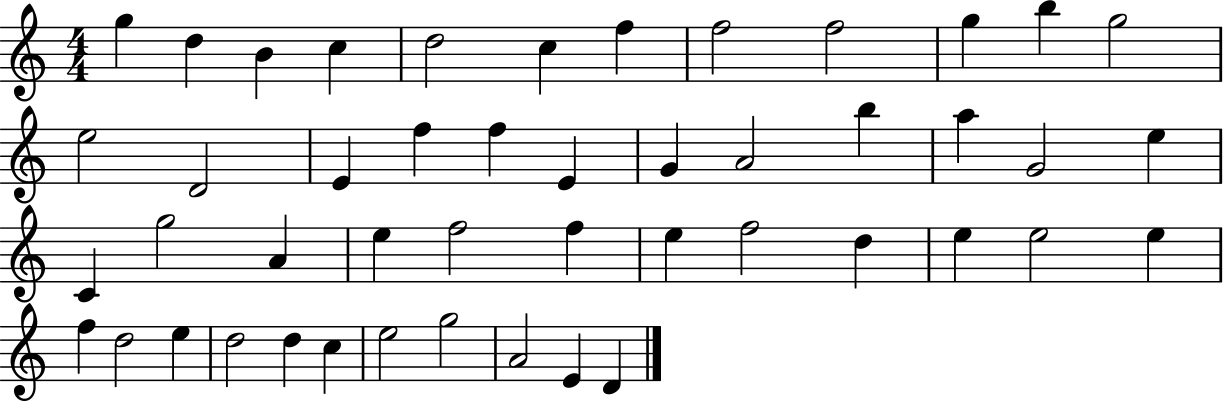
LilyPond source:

{
  \clef treble
  \numericTimeSignature
  \time 4/4
  \key c \major
  g''4 d''4 b'4 c''4 | d''2 c''4 f''4 | f''2 f''2 | g''4 b''4 g''2 | \break e''2 d'2 | e'4 f''4 f''4 e'4 | g'4 a'2 b''4 | a''4 g'2 e''4 | \break c'4 g''2 a'4 | e''4 f''2 f''4 | e''4 f''2 d''4 | e''4 e''2 e''4 | \break f''4 d''2 e''4 | d''2 d''4 c''4 | e''2 g''2 | a'2 e'4 d'4 | \break \bar "|."
}